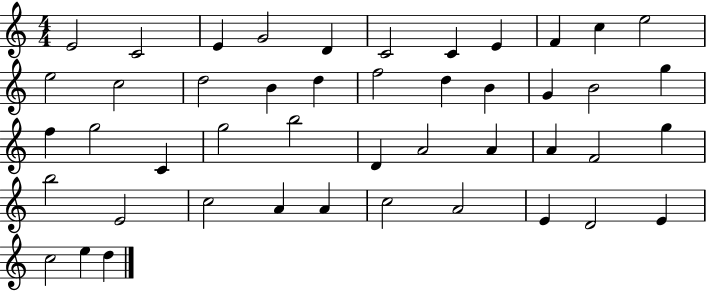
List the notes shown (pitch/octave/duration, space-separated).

E4/h C4/h E4/q G4/h D4/q C4/h C4/q E4/q F4/q C5/q E5/h E5/h C5/h D5/h B4/q D5/q F5/h D5/q B4/q G4/q B4/h G5/q F5/q G5/h C4/q G5/h B5/h D4/q A4/h A4/q A4/q F4/h G5/q B5/h E4/h C5/h A4/q A4/q C5/h A4/h E4/q D4/h E4/q C5/h E5/q D5/q